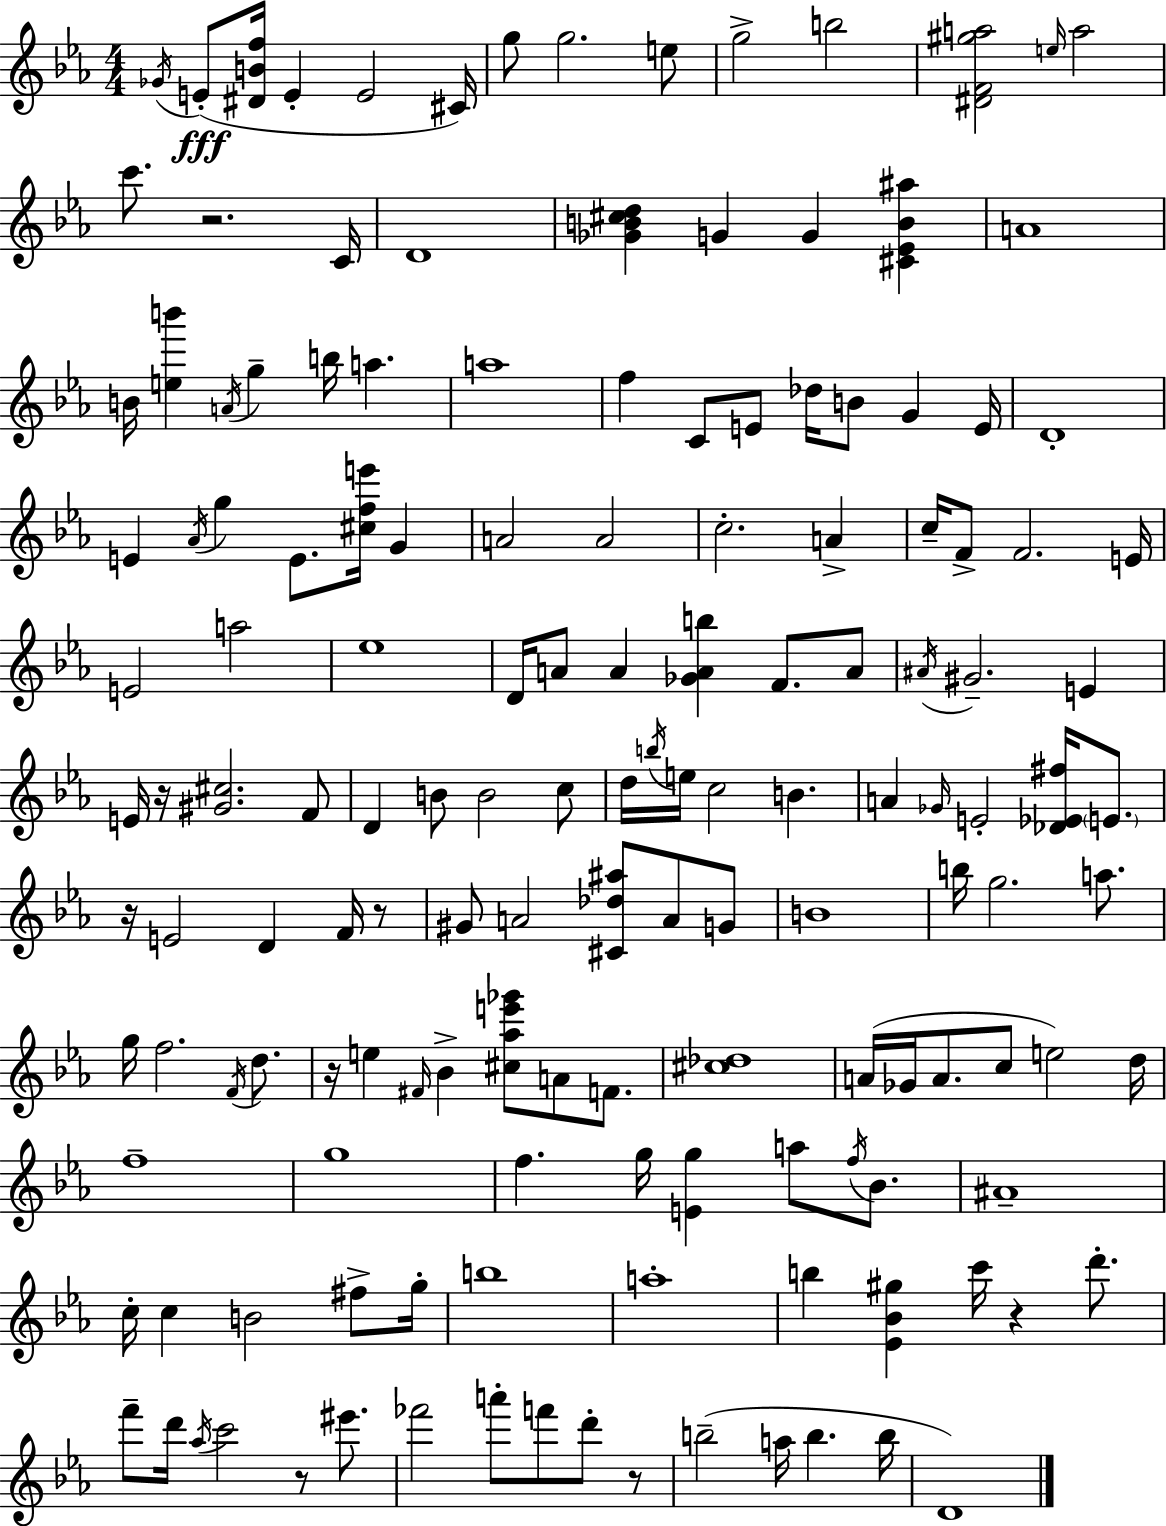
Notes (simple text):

{Gb4/s} E4/e [D#4,B4,F5]/s E4/q E4/h C#4/s G5/e G5/h. E5/e G5/h B5/h [D#4,F4,G#5,A5]/h {E5/s} A5/h C6/e. R/h. C4/s D4/w [Gb4,B4,C#5,D5]/q G4/q G4/q [C#4,Eb4,B4,A#5]/q A4/w B4/s [E5,B6]/q {A4/s} G5/q B5/s A5/q. A5/w F5/q C4/e E4/e Db5/s B4/e G4/q E4/s D4/w E4/q {Ab4/s} G5/q E4/e. [C#5,F5,E6]/s G4/q A4/h A4/h C5/h. A4/q C5/s F4/e F4/h. E4/s E4/h A5/h Eb5/w D4/s A4/e A4/q [Gb4,A4,B5]/q F4/e. A4/e {A#4/s} G#4/h. E4/q E4/s R/s [G#4,C#5]/h. F4/e D4/q B4/e B4/h C5/e D5/s {B5/s} E5/s C5/h B4/q. A4/q {Gb4/s} E4/h [Db4,Eb4,F#5]/s E4/e. R/s E4/h D4/q F4/s R/e G#4/e A4/h [C#4,Db5,A#5]/e A4/e G4/e B4/w B5/s G5/h. A5/e. G5/s F5/h. {F4/s} D5/e. R/s E5/q {F#4/s} Bb4/q [C#5,Ab5,E6,Gb6]/e A4/e F4/e. [C#5,Db5]/w A4/s Gb4/s A4/e. C5/e E5/h D5/s F5/w G5/w F5/q. G5/s [E4,G5]/q A5/e {F5/s} Bb4/e. A#4/w C5/s C5/q B4/h F#5/e G5/s B5/w A5/w B5/q [Eb4,Bb4,G#5]/q C6/s R/q D6/e. F6/e D6/s {Ab5/s} C6/h R/e E#6/e. Fb6/h A6/e F6/e D6/e R/e B5/h A5/s B5/q. B5/s D4/w